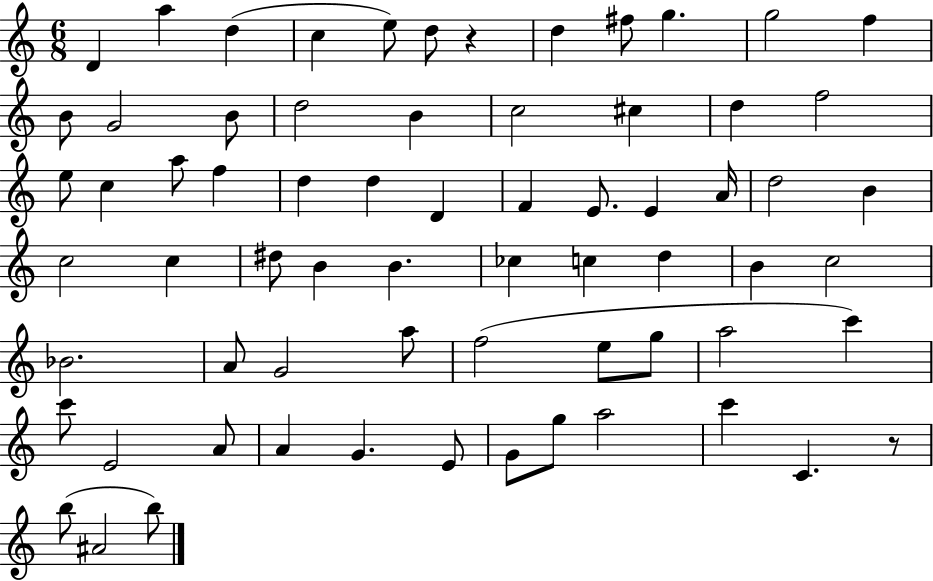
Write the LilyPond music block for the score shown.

{
  \clef treble
  \numericTimeSignature
  \time 6/8
  \key c \major
  d'4 a''4 d''4( | c''4 e''8) d''8 r4 | d''4 fis''8 g''4. | g''2 f''4 | \break b'8 g'2 b'8 | d''2 b'4 | c''2 cis''4 | d''4 f''2 | \break e''8 c''4 a''8 f''4 | d''4 d''4 d'4 | f'4 e'8. e'4 a'16 | d''2 b'4 | \break c''2 c''4 | dis''8 b'4 b'4. | ces''4 c''4 d''4 | b'4 c''2 | \break bes'2. | a'8 g'2 a''8 | f''2( e''8 g''8 | a''2 c'''4) | \break c'''8 e'2 a'8 | a'4 g'4. e'8 | g'8 g''8 a''2 | c'''4 c'4. r8 | \break b''8( ais'2 b''8) | \bar "|."
}